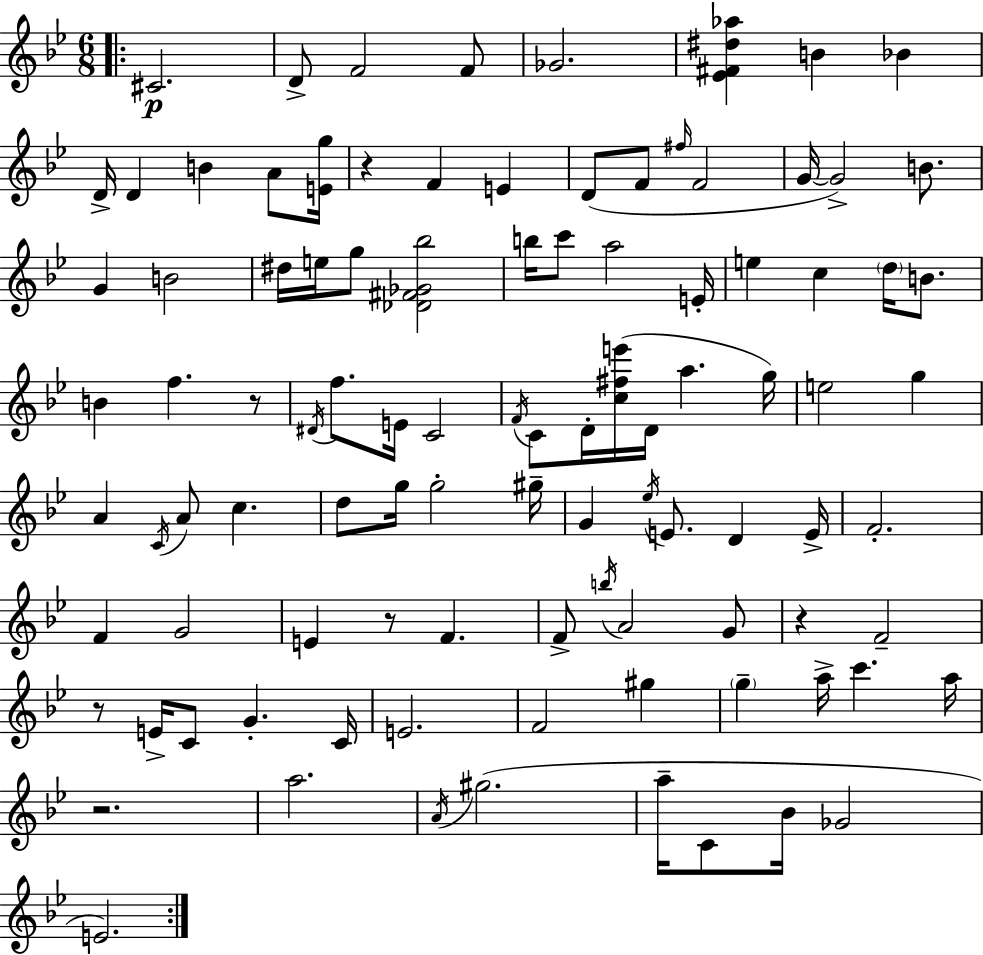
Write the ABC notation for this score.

X:1
T:
M:6/8
L:1/8
K:Bb
|: !p!^C6 | !accent!D F4 F | _G6 | [E^F^d_a]2 =B2 _B2 |
!accent!D/2 D2 =B2 A [=Eg]/2 | z2 F2 =E2 | (D F {^f/2} =F4 | G/2- !accent!G4) =B3/2 |
G2 =B4 | ^d/2 =e/2 g [_D^F_Gb]4 | =b/2 c' a4 .=E/2 | =e2 c2 d/2 =B3/2 |
=B2 f3 z | {/^D/2} f3/2 =E/2 C4 | {/F/2} C .D/2 ([c^f=e']/2 D/2 a3 g/2) | =e4 g2 |
A2 {/C/2} A c3 | d g/2 .g4 !tenuto!^g/2 | G2 {/e/2} =E3/2 D2 !accent!=E/2 | .F6 |
F2 G4 | =E2 z F3 | !accent!F {/=b/2} A4 G | z2 !tenuto!F4 |
z !accent!=E/2 C .G3 C/2 | =E6 | F4 ^g2 | !tenuto!g2 !accent!a/2 c'3 a/2 |
z6 | a6 | {/A/2} (^g6 | !tenuto!a/2 C B/2 _G4 |
=E6) :|